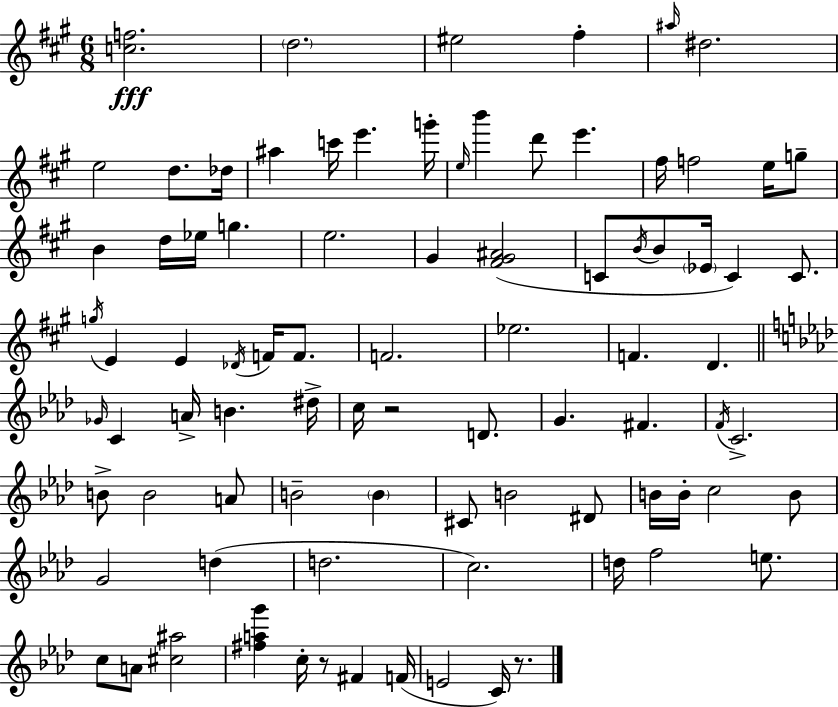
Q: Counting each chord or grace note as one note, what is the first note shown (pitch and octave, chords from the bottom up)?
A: [C5,F5]